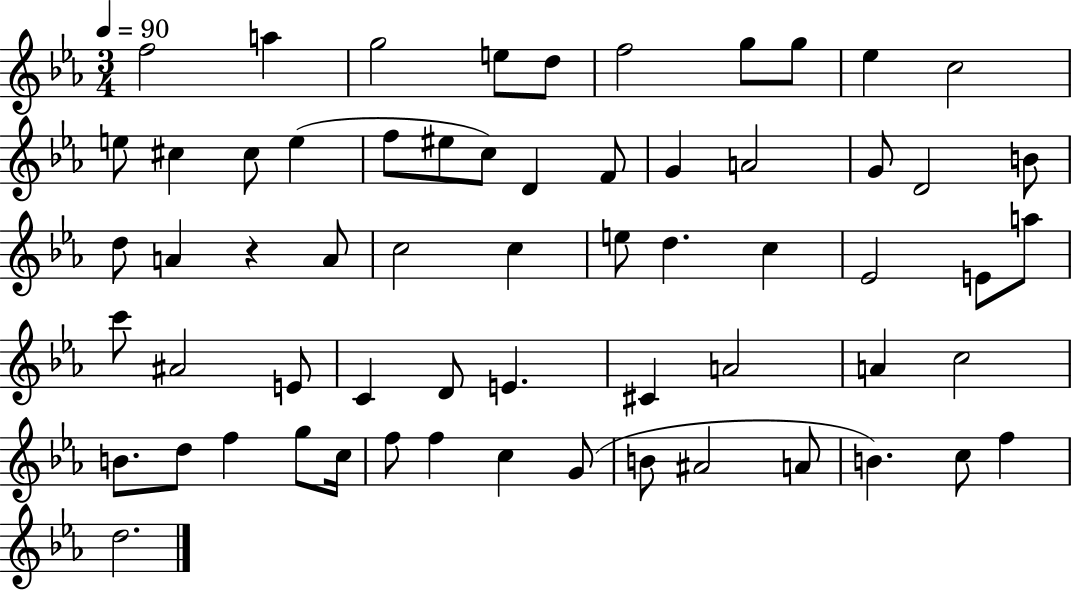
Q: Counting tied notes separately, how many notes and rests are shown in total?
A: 62